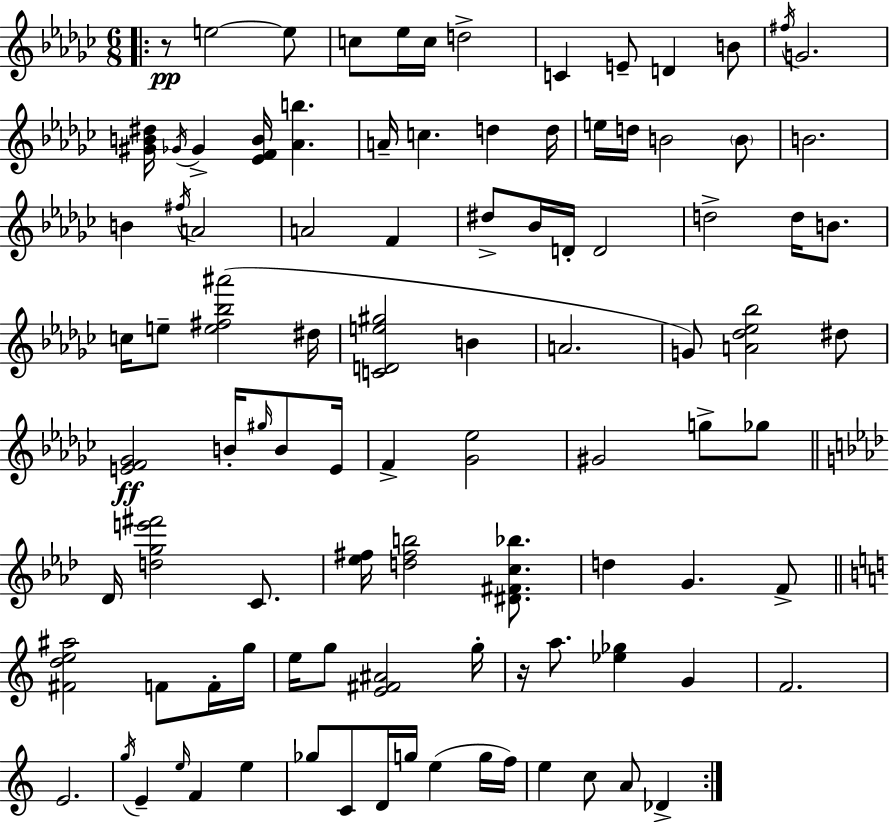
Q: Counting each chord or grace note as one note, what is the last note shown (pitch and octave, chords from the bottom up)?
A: Db4